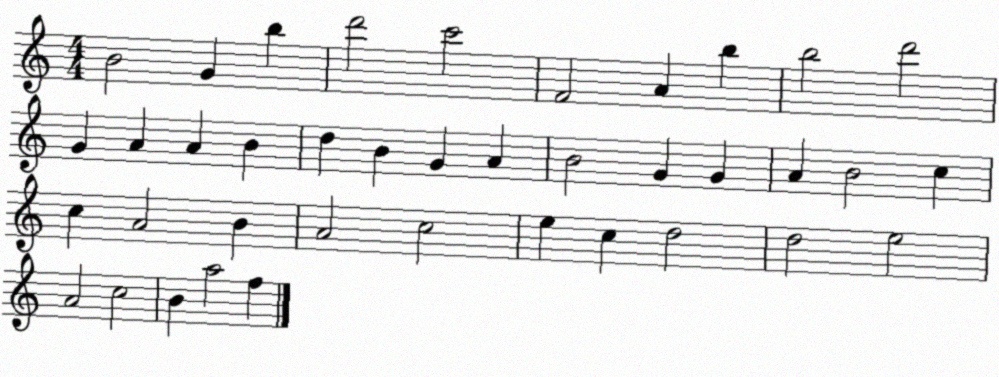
X:1
T:
M:4/4
L:1/8
K:C
B4 G2 b2 | d'4 c'4 | F4 A2 b2 | b4 d'4 |
G2 A2 A2 B2 | d2 B2 G2 A2 | B4 G2 G2 | A2 B4 c2 |
c2 A4 B2 | A4 c4 | e2 c2 d4 | d4 e4 |
A4 c4 | B2 a4 f2 |]